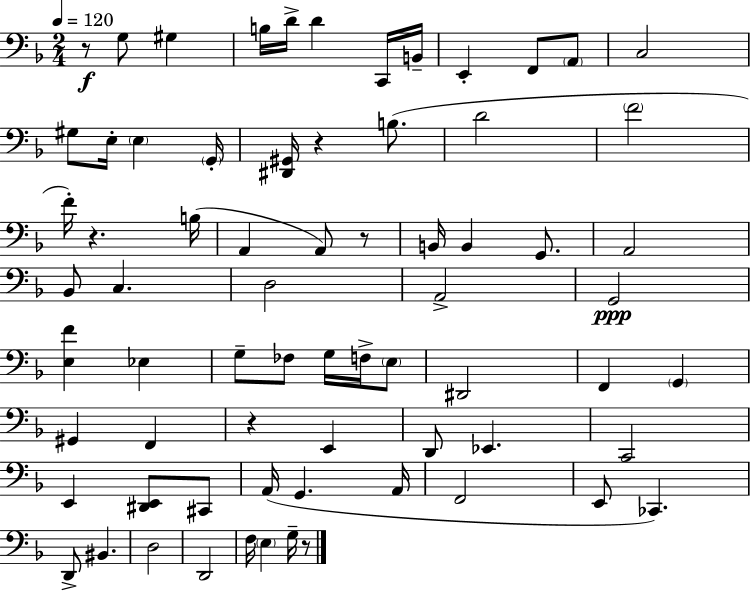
R/e G3/e G#3/q B3/s D4/s D4/q C2/s B2/s E2/q F2/e A2/e C3/h G#3/e E3/s E3/q G2/s [D#2,G#2]/s R/q B3/e. D4/h F4/h F4/s R/q. B3/s A2/q A2/e R/e B2/s B2/q G2/e. A2/h Bb2/e C3/q. D3/h A2/h G2/h [E3,F4]/q Eb3/q G3/e Fb3/e G3/s F3/s E3/e D#2/h F2/q G2/q G#2/q F2/q R/q E2/q D2/e Eb2/q. C2/h E2/q [D#2,E2]/e C#2/e A2/s G2/q. A2/s F2/h E2/e Cb2/q. D2/e B#2/q. D3/h D2/h F3/s E3/q G3/s R/e